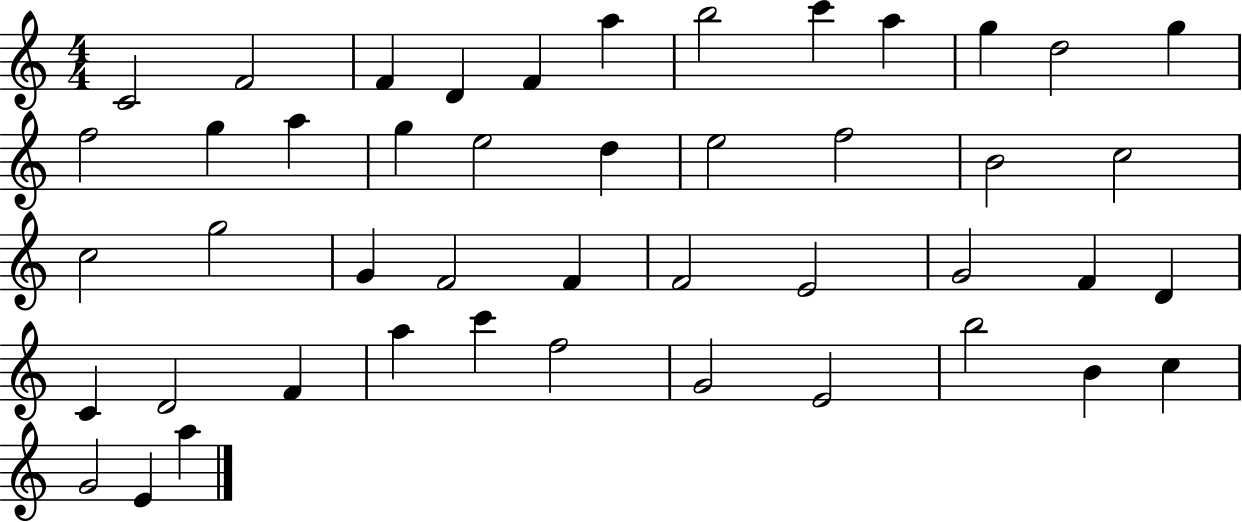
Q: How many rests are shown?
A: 0